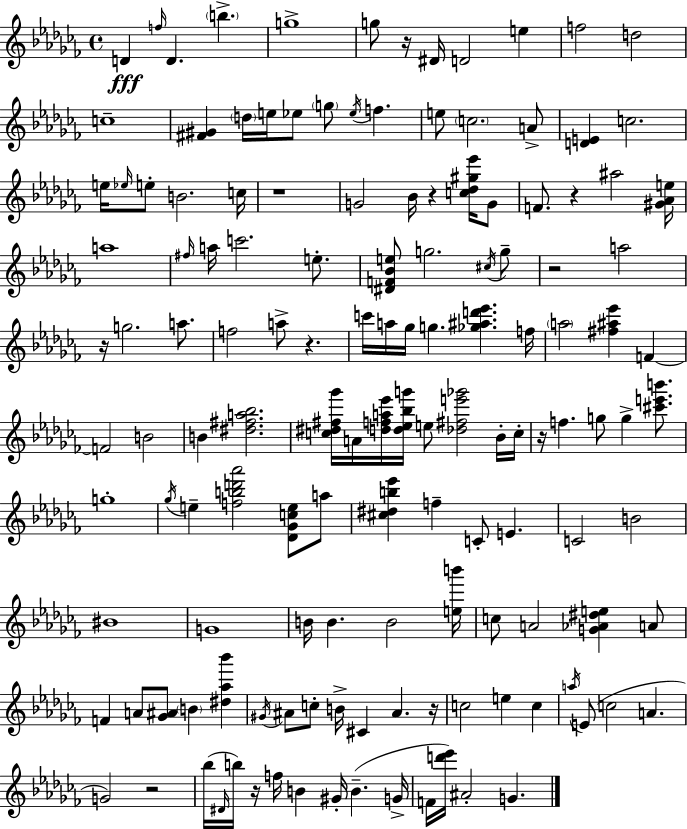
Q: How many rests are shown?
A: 11